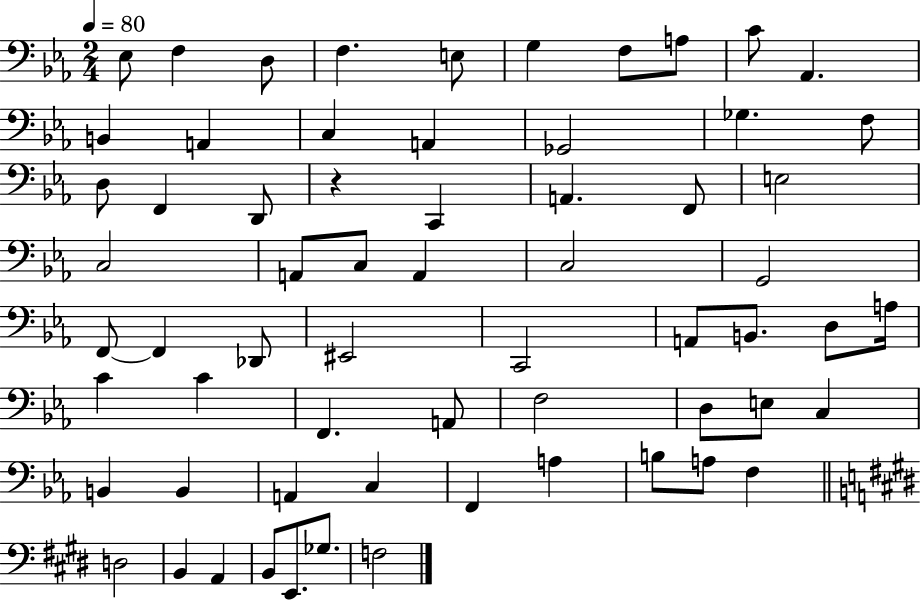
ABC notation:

X:1
T:
M:2/4
L:1/8
Q:1/4=80
K:Eb clef=bass
E, F,2 D, | F,3 =E, | G,2 F, =A, | C A,,3 |
=B,,2 =A,,2 | C,2 =A,,2 | _G,,4 | _G,3 F, |
D, F,,2 D,, | z2 C,,2 | =A,,3 F,, | =E,4 |
C,4 | =A,, C, =A,,2 | C,4 | G,,4 |
F,,- F,,2 _D,, | ^E,,4 | C,,4 | =A,, =B,,3/2 D, =A,/2 |
C2 C2 | F,,3 =A,, | F,4 | D, =E, C,2 |
=B,,2 =B,,2 | =A,,2 C,2 | F,,2 =A,2 | =B, =A, F,2 ||
K:E clef=bass
=D,4 | B,,2 A,,2 | B,, E,,3/2 _G,3/2 | =F,4 |]